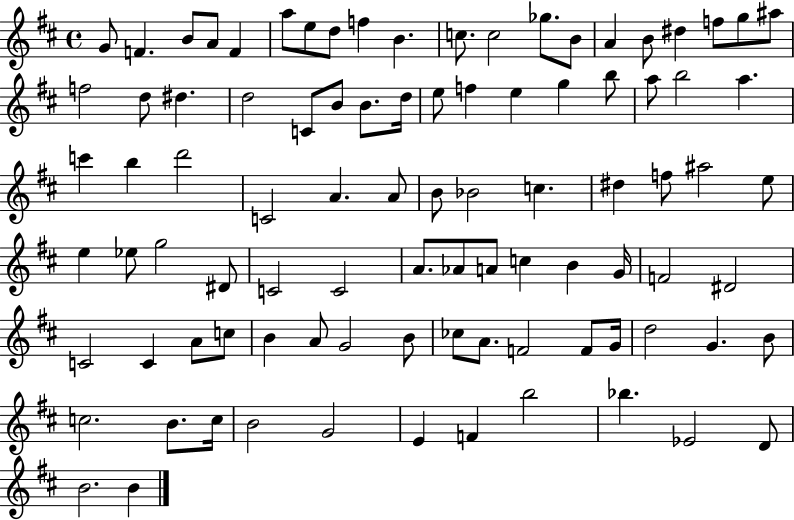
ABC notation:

X:1
T:
M:C
L:1/8
K:D
G =F3 B A =F2 | a e d =f2 B3 | =c3/2 =c4 _g3/2 B | A2 B ^d2 =f g ^a |
=f4 d ^d3 | d4 =C B B3/2 d/2 | e =f2 e2 g2 b | a b4 a3 |
=c'2 b2 d'4 | =C4 A3 A | B _B4 =c3 | ^d2 =f ^a4 e |
e2 _e g4 ^D | =C4 =C4 | A3/2 _A =A =c2 B2 G/2 | =F4 ^D4 |
=C4 =C2 A =c | B2 A G4 B | _c A3/2 =F4 =F G/2 | d4 G3 B |
=c6 B3/2 =c/2 | B4 G4 | E2 =F2 b4 | _b3 _E4 D |
B6 B2 |]